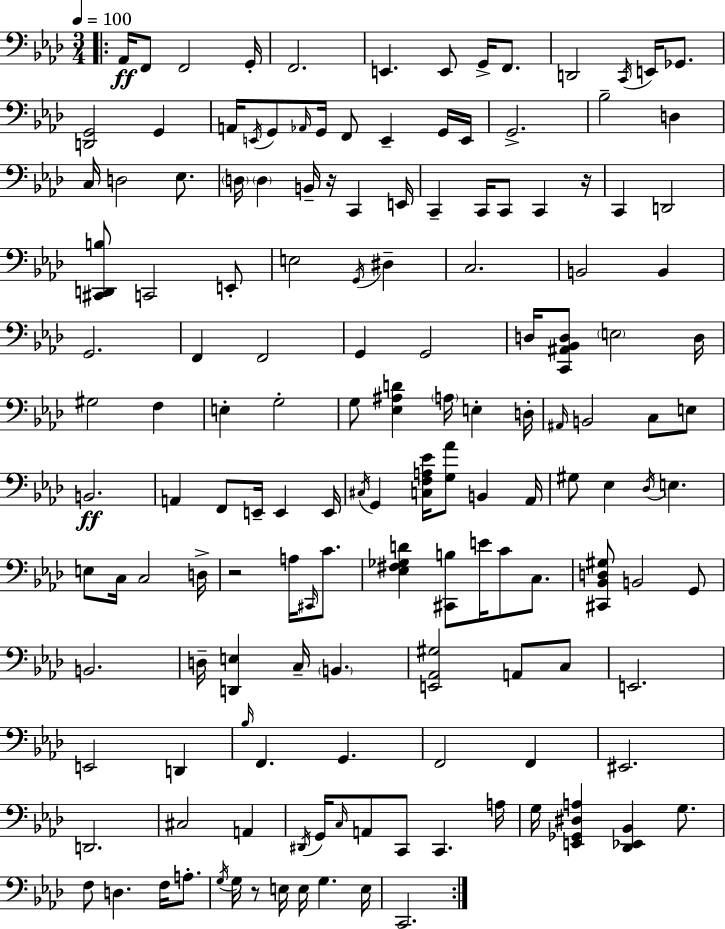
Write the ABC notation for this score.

X:1
T:
M:3/4
L:1/8
Q:1/4=100
K:Ab clef=bass
|: !ff!A,,/2 F,, F,,4 .G,,/2 | F,,6 | =E,,3 =E,, !accent!G,,/2 F,,3/2 | =D,,4 {/C,,/2} =E,,/2 _G,,3/2 |
[=D,,G,,]4 G,,2 | =A,,/2 {/=E,,/2} G,, {_A,,/2} G,,/2 F,, !tenuto!=E,,2 G,,/2 =E,,/2 | !accent!G,,6 | !tenuto!B,4 =D,2 |
C,/2 =D,4 E,3/2 | =D,/2 =D,2 !tenuto!=B,,/2 z/2 C,,2 =E,,/2 | !tenuto!C,,2 C,,/2 C,, C,,2 z/2 | C,,2 =D,,4 |
[^C,,=D,,=B,] =C,,4 .=E,, | =E,4 {/G,,/2} !tenuto!^D,2 | C,6 | =B,,4 =B,,2 |
G,,6 | F,,2 F,,4 | G,,2 G,,4 | =D,/2 [C,,^A,,B,,=D,] =E,4 =D,/2 |
^G,4 F,2 | .=E,2 .G,4 | G, [E,^A,=D]2 =A,/2 .=E,2 .=D,/2 | {^A,,/2} =B,,4 C, =E, |
!ff!=B,,6 | =A,,2 F,, !tenuto!=E,,/2 =E,,2 =E,,/2 | {/^C,/2} G,,2 [=C,F,=A,E]/2 [G,_A] =B,,2 _A,,/2 | ^G, E,2 {/D,/2} =E,3 |
=E, C,/2 C,4 !accent!=D,/2 | z4 =A,/2 {^C,,/2} =C3/2 | [E,^F,_G,=D]2 [^C,,=B,] =E/2 =C =C,3/2 | [^C,,B,,=D,^G,] =B,,4 =G,, |
=B,,6 | !tenuto!=D,/2 [=D,,=E,]2 !tenuto!C,/2 =B,,3 | [=E,,A,,^G,]4 =A,, C, | =E,,6 |
=E,,4 =D,,2 | {B,/2} F,,3 G,,3 | F,,4 F,,2 | ^E,,6 |
=D,,6 | ^C,4 =A,,2 | {/^D,,/2} G,,/2 {C,/2} =A,, C,, C,,3 =A,/2 | G,/2 [=E,,_G,,^D,=A,]2 [_D,,_E,,B,,]2 =G,3/2 |
F, =D,3 F,/2 .=A,3/2 | {/G,/2} G,/2 z =E,/2 =E,/2 G,3 =E,/2 | C,,6 :|